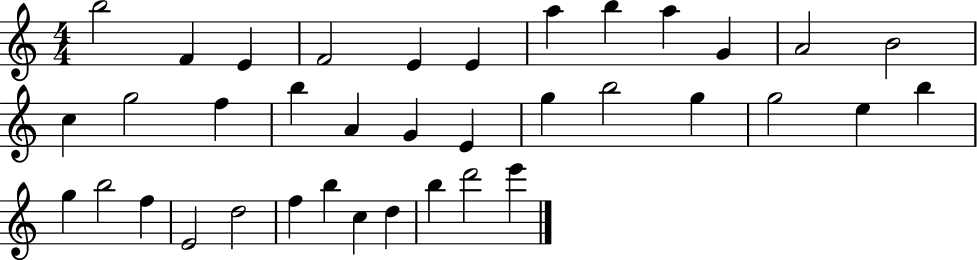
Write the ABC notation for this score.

X:1
T:
M:4/4
L:1/8
K:C
b4 F2 E2 | F4 E2 E2 | a2 b2 a2 G2 | A4 B4 |
c2 g4 f2 | b2 A2 G2 E2 | g2 b4 g2 | g4 e2 b2 |
g2 b4 f2 | E4 d4 | f2 b2 c2 d2 | b2 d'4 e'2 |]